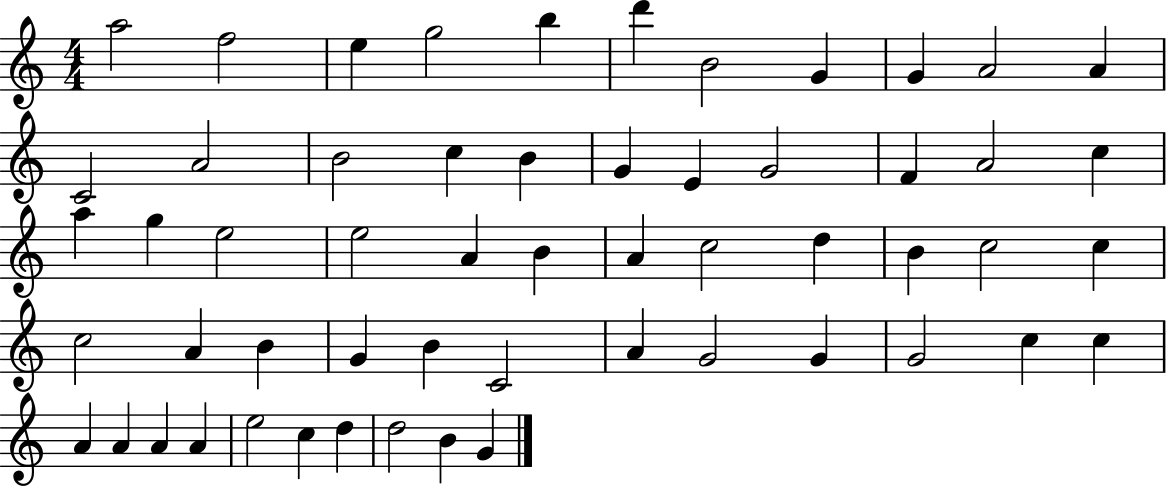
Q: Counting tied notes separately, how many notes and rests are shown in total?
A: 56